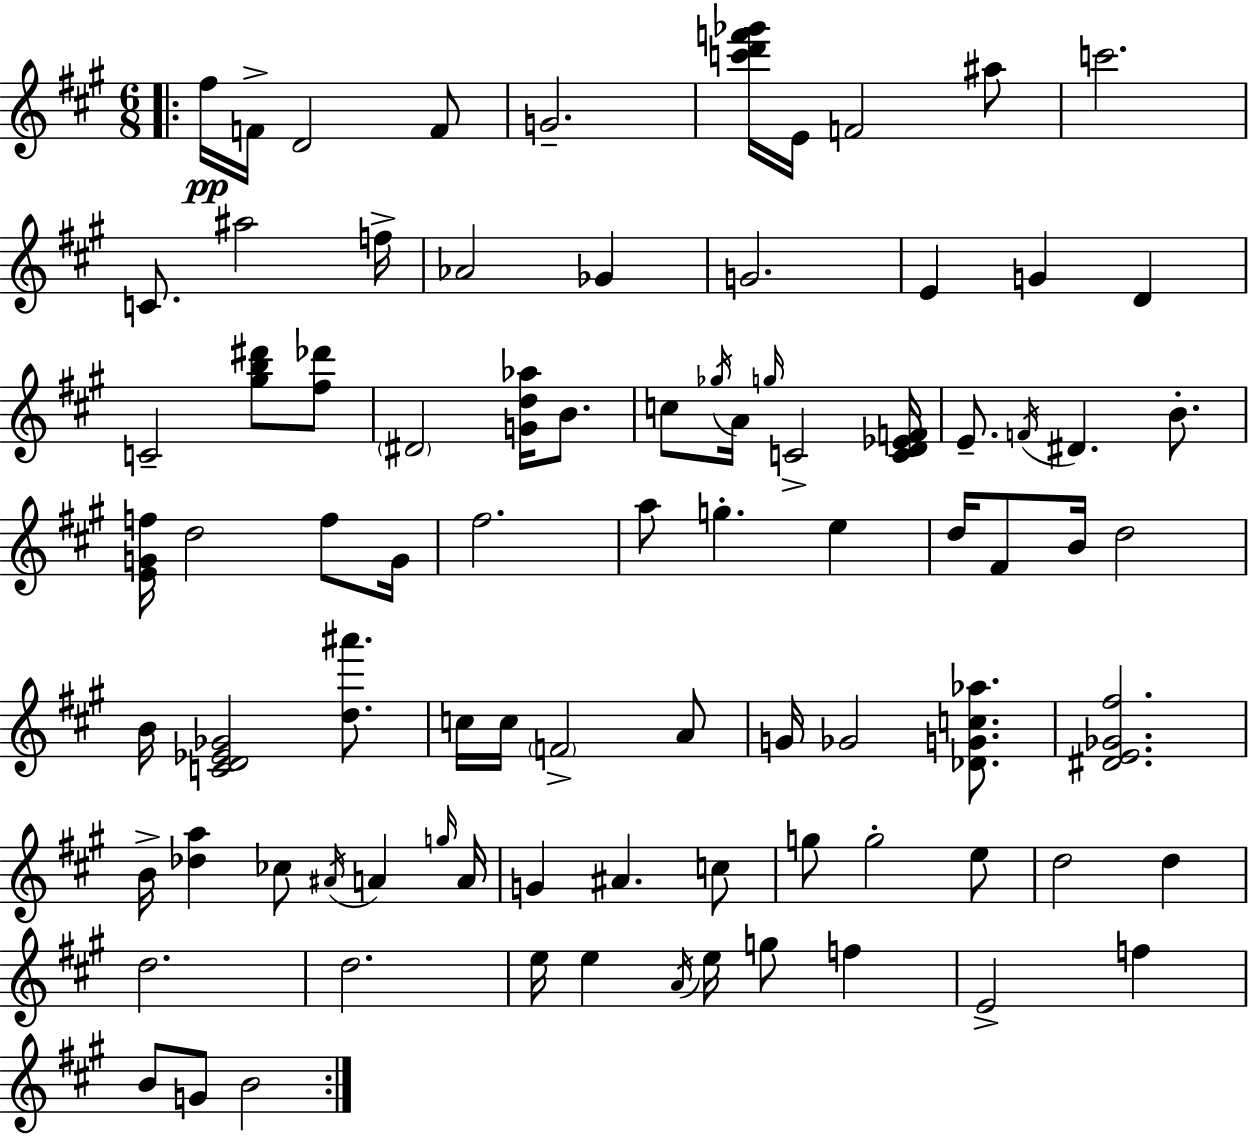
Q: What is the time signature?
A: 6/8